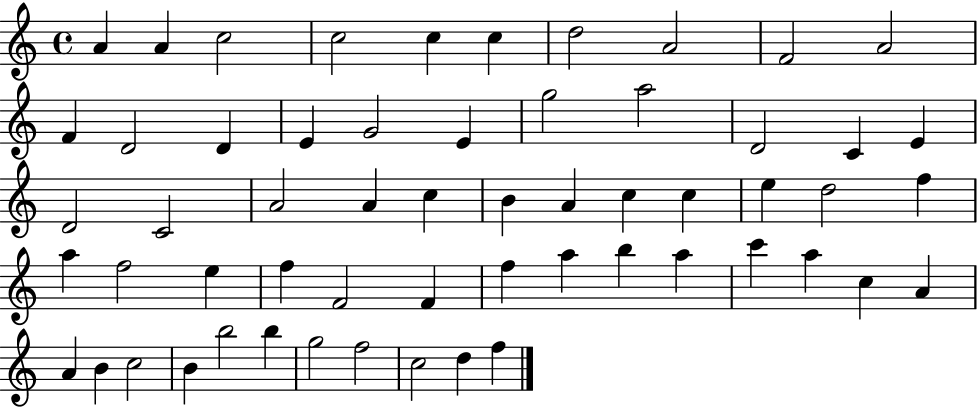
{
  \clef treble
  \time 4/4
  \defaultTimeSignature
  \key c \major
  a'4 a'4 c''2 | c''2 c''4 c''4 | d''2 a'2 | f'2 a'2 | \break f'4 d'2 d'4 | e'4 g'2 e'4 | g''2 a''2 | d'2 c'4 e'4 | \break d'2 c'2 | a'2 a'4 c''4 | b'4 a'4 c''4 c''4 | e''4 d''2 f''4 | \break a''4 f''2 e''4 | f''4 f'2 f'4 | f''4 a''4 b''4 a''4 | c'''4 a''4 c''4 a'4 | \break a'4 b'4 c''2 | b'4 b''2 b''4 | g''2 f''2 | c''2 d''4 f''4 | \break \bar "|."
}